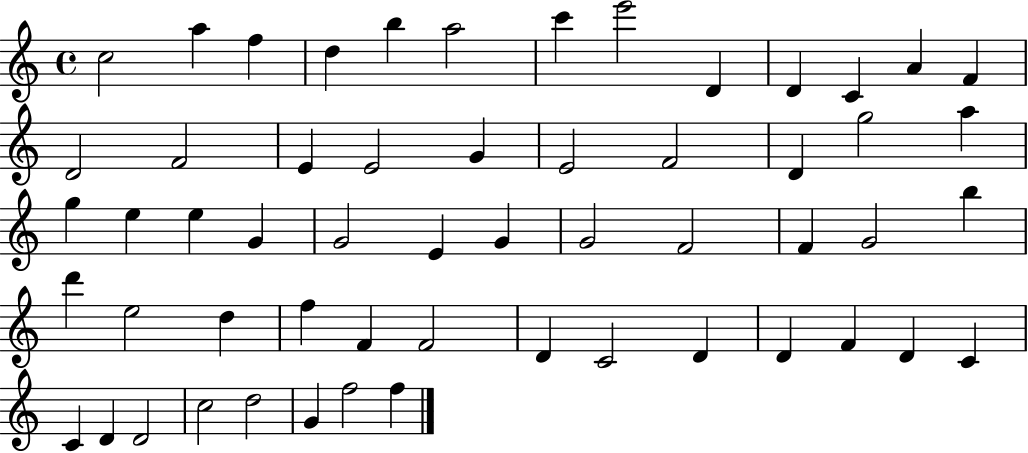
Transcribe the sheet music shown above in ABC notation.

X:1
T:
M:C
L:1/8
K:C
c4 a2 f2 | d2 b2 a4 | c'2 e'4 D2 | D2 C2 A2 F2 |
D4 F4 | E2 E4 G2 | E4 F4 | D2 g4 a2 |
g2 e2 e2 G2 | G4 E2 G2 | G4 F4 | F2 G4 b2 |
d'2 e4 d2 | f2 F2 F4 | D2 C4 D2 | D2 F2 D2 C2 |
C2 D2 D4 | c4 d4 | G2 f4 f2 |]